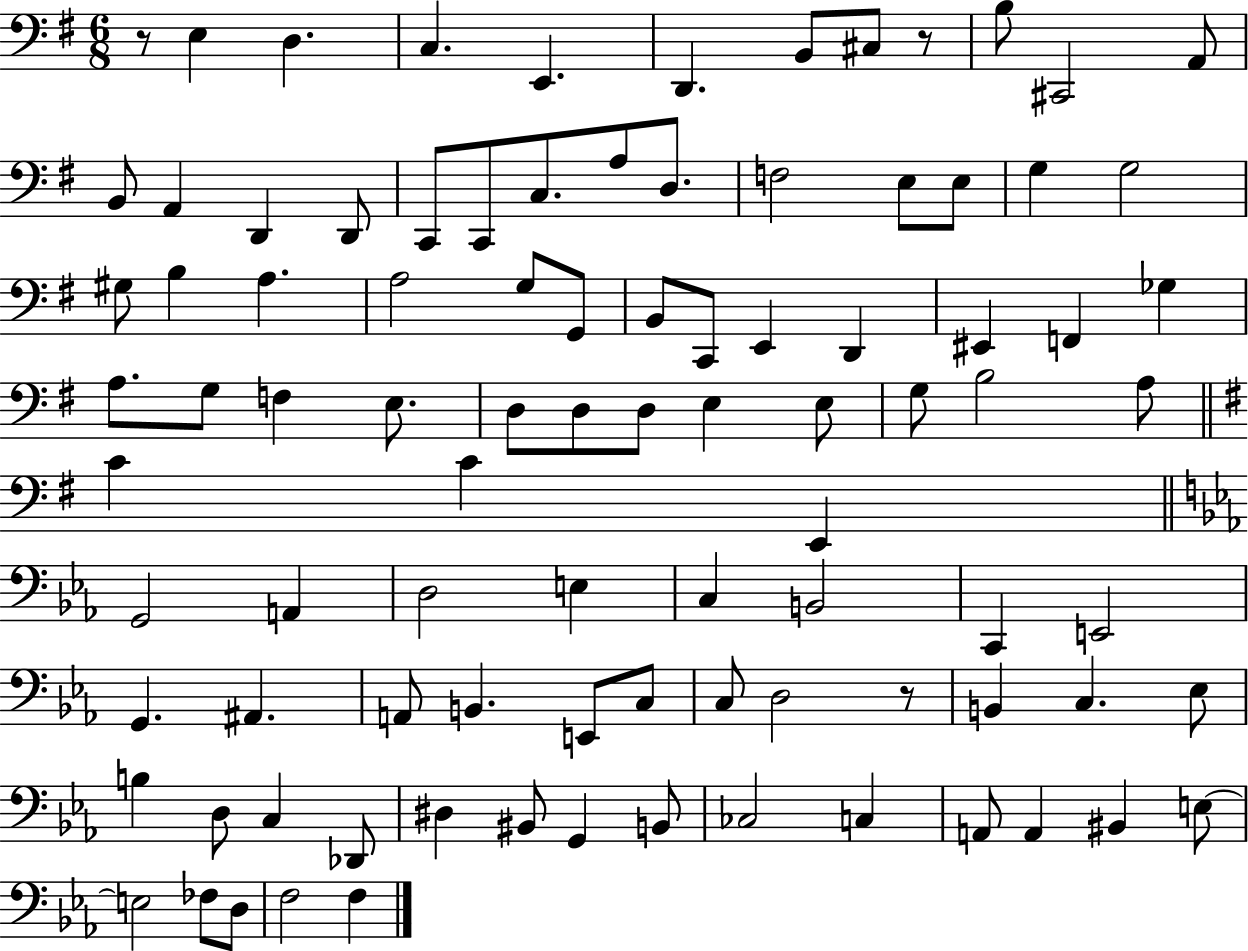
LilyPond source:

{
  \clef bass
  \numericTimeSignature
  \time 6/8
  \key g \major
  r8 e4 d4. | c4. e,4. | d,4. b,8 cis8 r8 | b8 cis,2 a,8 | \break b,8 a,4 d,4 d,8 | c,8 c,8 c8. a8 d8. | f2 e8 e8 | g4 g2 | \break gis8 b4 a4. | a2 g8 g,8 | b,8 c,8 e,4 d,4 | eis,4 f,4 ges4 | \break a8. g8 f4 e8. | d8 d8 d8 e4 e8 | g8 b2 a8 | \bar "||" \break \key g \major c'4 c'4 e,4 | \bar "||" \break \key c \minor g,2 a,4 | d2 e4 | c4 b,2 | c,4 e,2 | \break g,4. ais,4. | a,8 b,4. e,8 c8 | c8 d2 r8 | b,4 c4. ees8 | \break b4 d8 c4 des,8 | dis4 bis,8 g,4 b,8 | ces2 c4 | a,8 a,4 bis,4 e8~ | \break e2 fes8 d8 | f2 f4 | \bar "|."
}